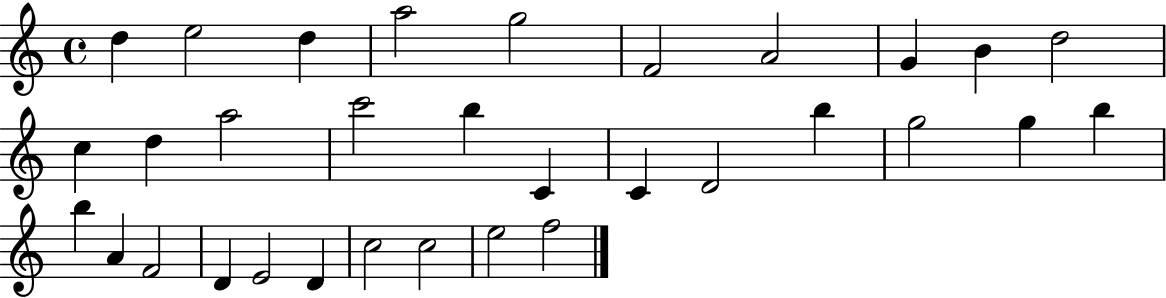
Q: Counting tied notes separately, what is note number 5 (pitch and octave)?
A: G5